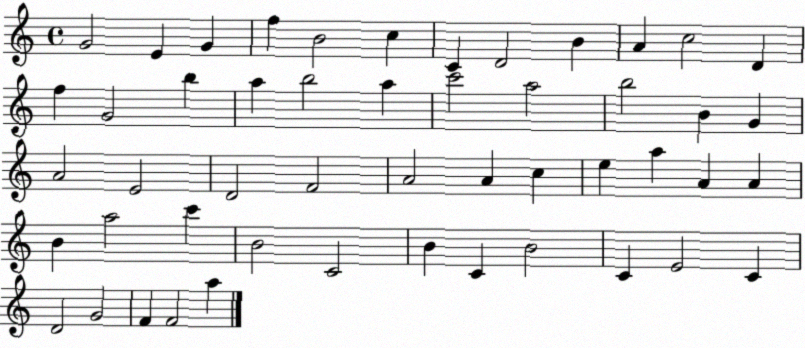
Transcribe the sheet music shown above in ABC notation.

X:1
T:
M:C
L:1/8
K:C
G4 E2 G2 | f2 B4 c2 | C2 D4 B2 | A2 c4 D2 |
f2 G4 b2 | a2 b4 a2 | c'4 a4 | b4 B2 G2 |
A4 E4 | D4 F4 | A4 A2 c2 | e2 a2 A2 A2 |
B2 a4 c'2 | B4 C4 | B2 C2 B4 | C2 E4 C2 |
D4 G4 | F2 F4 a2 |]